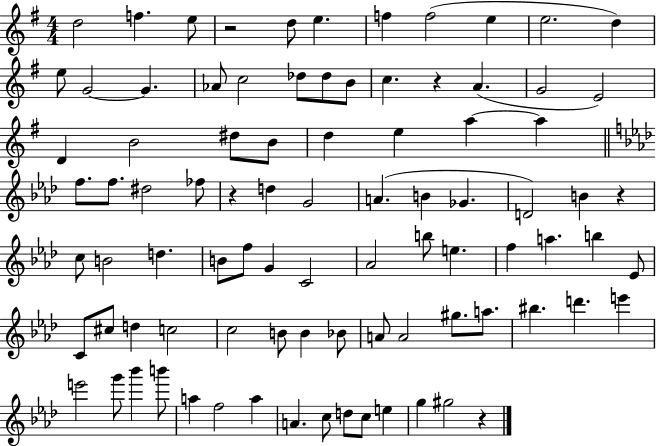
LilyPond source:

{
  \clef treble
  \numericTimeSignature
  \time 4/4
  \key g \major
  d''2 f''4. e''8 | r2 d''8 e''4. | f''4 f''2( e''4 | e''2. d''4) | \break e''8 g'2~ g'4. | aes'8 c''2 des''8 des''8 b'8 | c''4. r4 a'4.( | g'2 e'2) | \break d'4 b'2 dis''8 b'8 | d''4 e''4 a''4~ a''4 | \bar "||" \break \key aes \major f''8. f''8. dis''2 fes''8 | r4 d''4 g'2 | a'4.( b'4 ges'4. | d'2) b'4 r4 | \break c''8 b'2 d''4. | b'8 f''8 g'4 c'2 | aes'2 b''8 e''4. | f''4 a''4. b''4 ees'8 | \break c'8 cis''8 d''4 c''2 | c''2 b'8 b'4 bes'8 | a'8 a'2 gis''8. a''8. | bis''4. d'''4. e'''4 | \break e'''2 g'''8 bes'''4 b'''8 | a''4 f''2 a''4 | a'4. c''8 d''8 c''8 e''4 | g''4 gis''2 r4 | \break \bar "|."
}